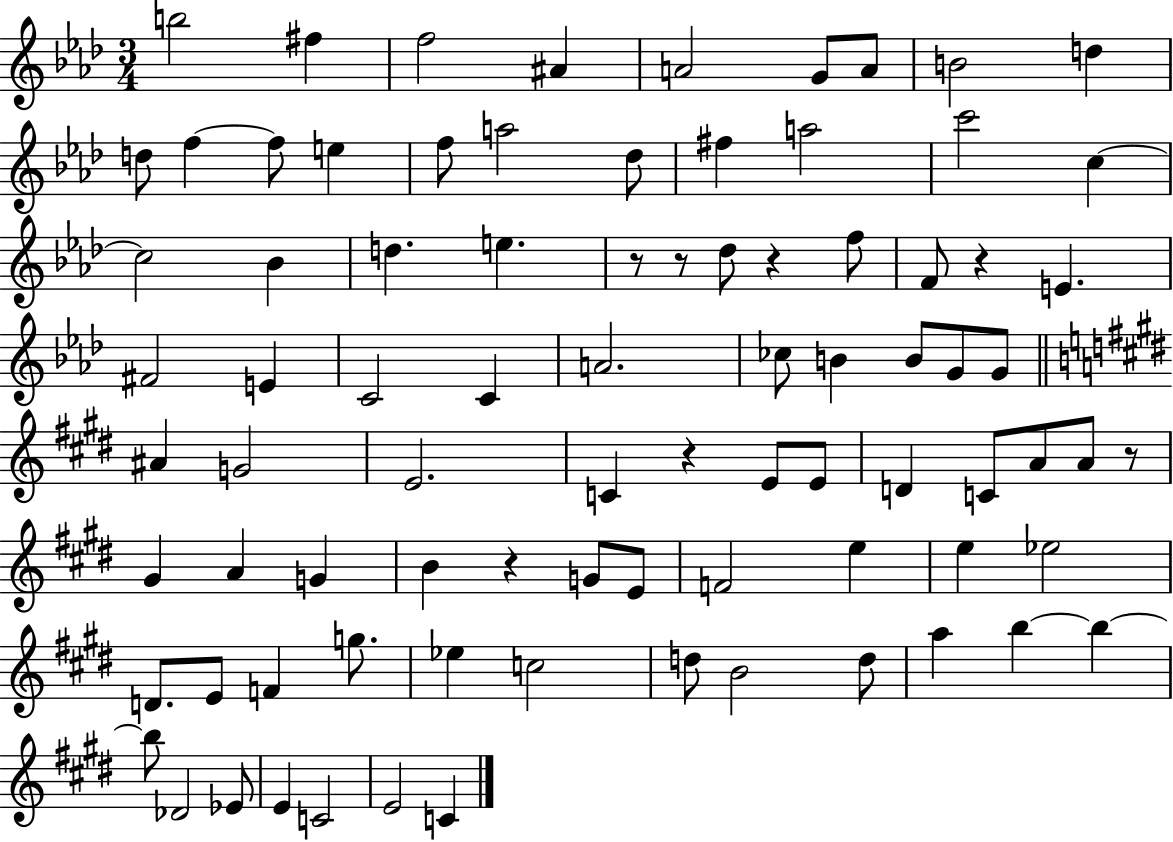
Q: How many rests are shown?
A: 7